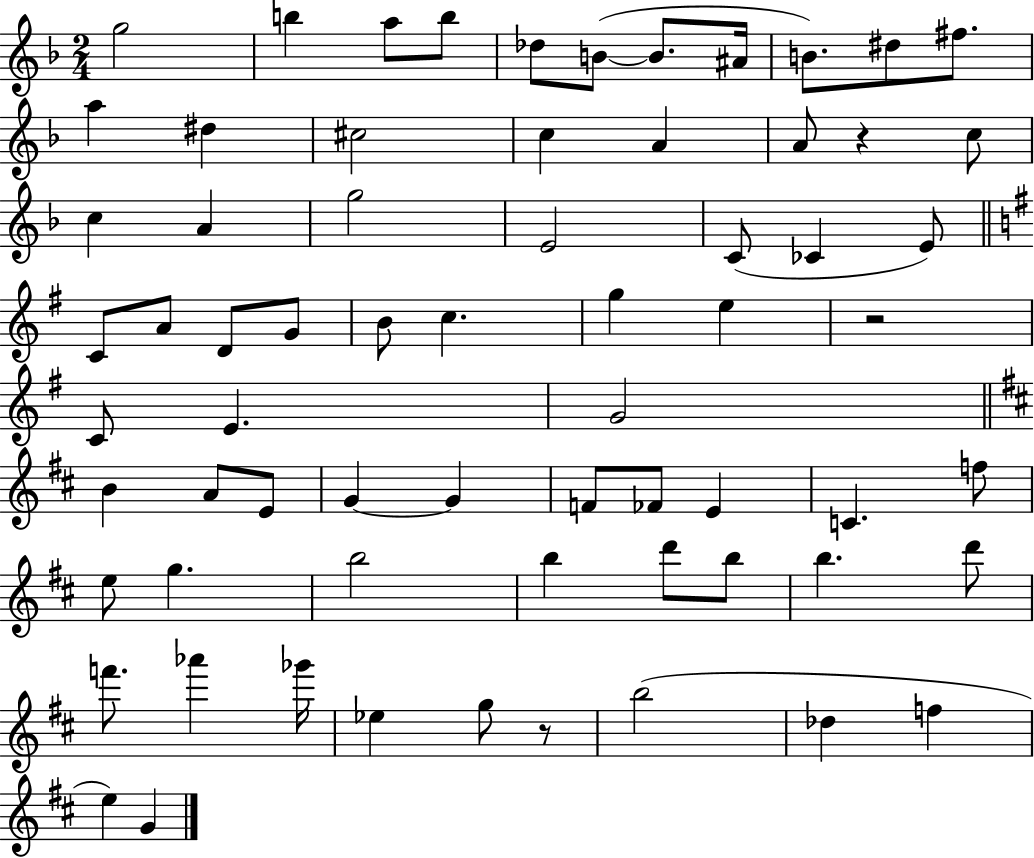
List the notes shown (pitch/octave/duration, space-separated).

G5/h B5/q A5/e B5/e Db5/e B4/e B4/e. A#4/s B4/e. D#5/e F#5/e. A5/q D#5/q C#5/h C5/q A4/q A4/e R/q C5/e C5/q A4/q G5/h E4/h C4/e Cb4/q E4/e C4/e A4/e D4/e G4/e B4/e C5/q. G5/q E5/q R/h C4/e E4/q. G4/h B4/q A4/e E4/e G4/q G4/q F4/e Fb4/e E4/q C4/q. F5/e E5/e G5/q. B5/h B5/q D6/e B5/e B5/q. D6/e F6/e. Ab6/q Gb6/s Eb5/q G5/e R/e B5/h Db5/q F5/q E5/q G4/q